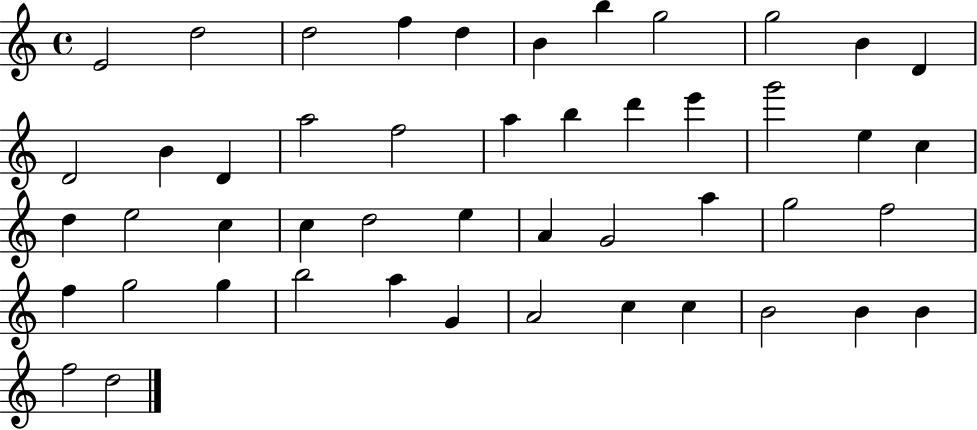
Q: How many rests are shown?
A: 0